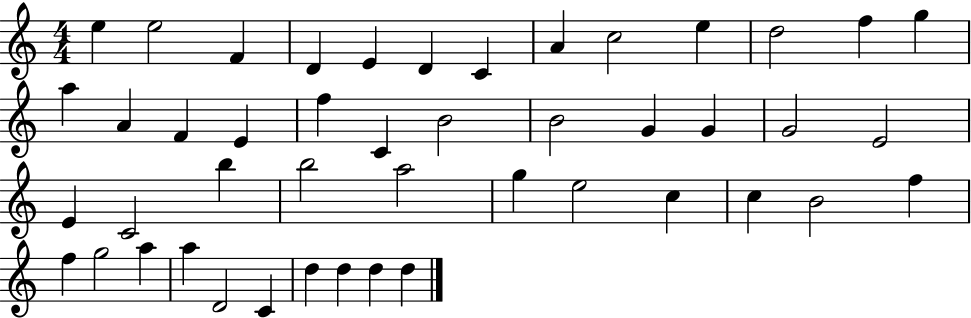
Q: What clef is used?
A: treble